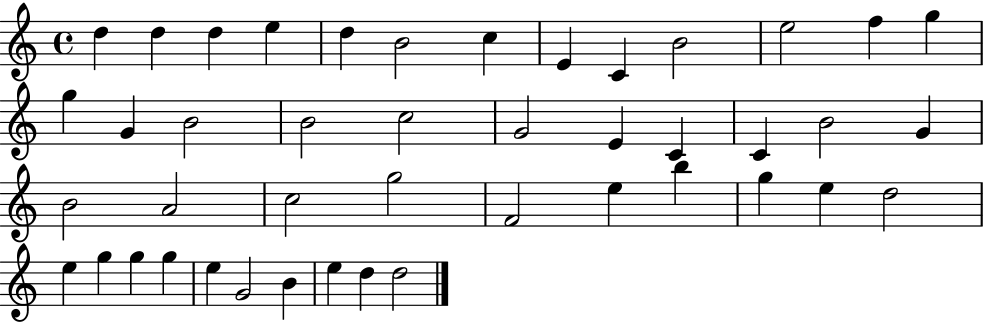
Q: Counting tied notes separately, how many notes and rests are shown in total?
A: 44